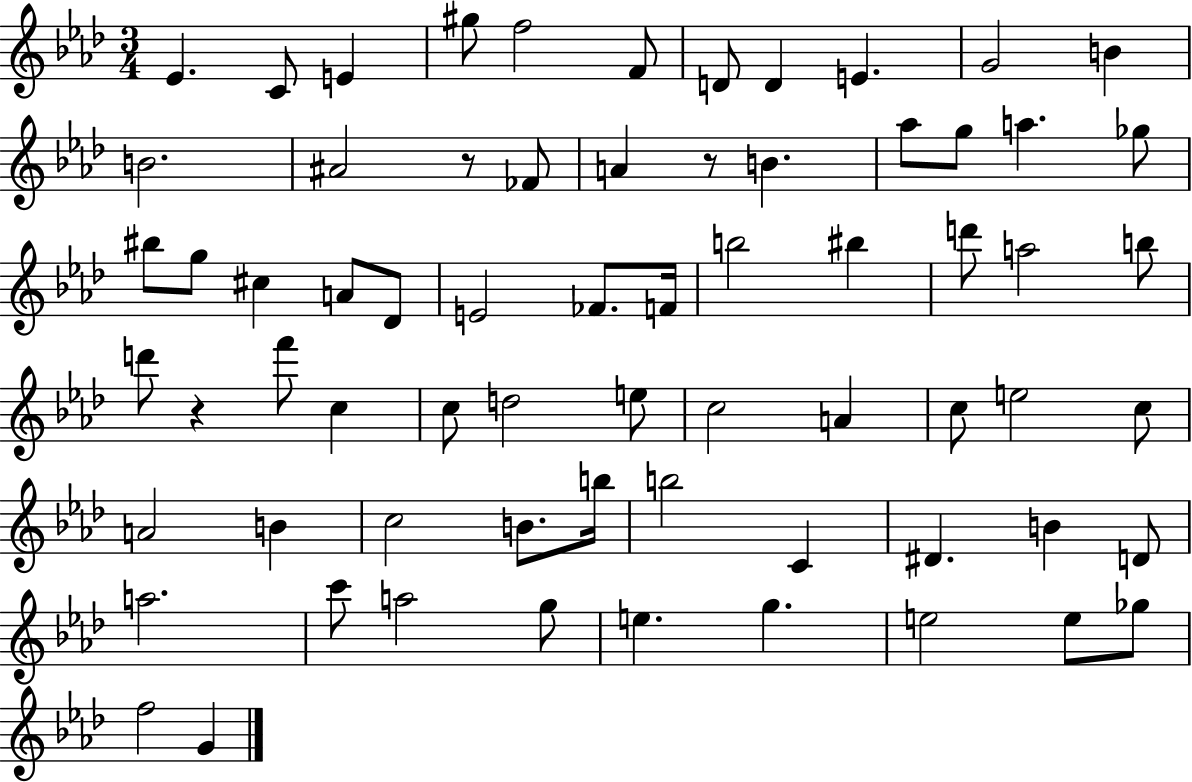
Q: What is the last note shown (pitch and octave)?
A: G4